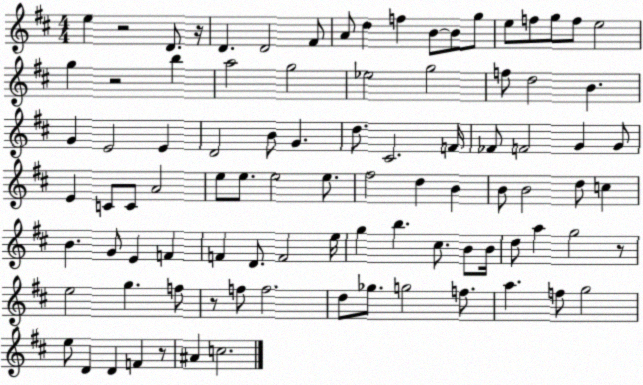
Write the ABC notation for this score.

X:1
T:
M:4/4
L:1/8
K:D
e2 z4 D3/2 z/2 | D3 D4 F | A d2 =f2 B- B g | e =f g =f e4 |
g2 z4 b2 | a4 g4 | _e4 g4 | =f d4 B3 |
G2 E4 E2 | D4 B G3 | d3/2 C6 =F/2 | _F =F4 G2 G |
E2 =C =C A4 | e e3/2 e4 e3/2 | f4 d2 B2 | B B4 d =c2 |
B3 G E2 =F2 | =F2 D3/2 =F4 e/2 | g2 b3 c3/2 B B/2 | d a2 g4 z |
e4 g3 =f | z =f =f6 | d _g3/2 =g4 =f3/2 | a3 =f g4 |
e D2 D2 =F2 z | ^A2 =c6 |]